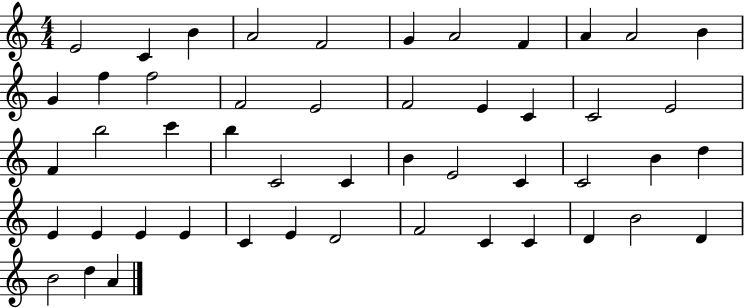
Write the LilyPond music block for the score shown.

{
  \clef treble
  \numericTimeSignature
  \time 4/4
  \key c \major
  e'2 c'4 b'4 | a'2 f'2 | g'4 a'2 f'4 | a'4 a'2 b'4 | \break g'4 f''4 f''2 | f'2 e'2 | f'2 e'4 c'4 | c'2 e'2 | \break f'4 b''2 c'''4 | b''4 c'2 c'4 | b'4 e'2 c'4 | c'2 b'4 d''4 | \break e'4 e'4 e'4 e'4 | c'4 e'4 d'2 | f'2 c'4 c'4 | d'4 b'2 d'4 | \break b'2 d''4 a'4 | \bar "|."
}